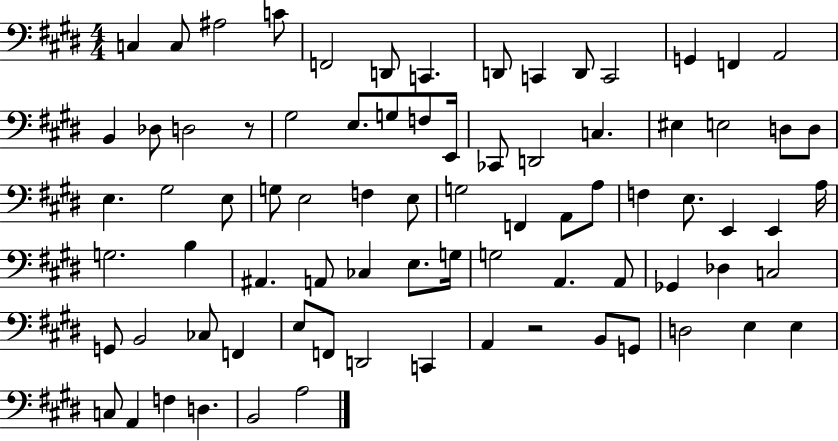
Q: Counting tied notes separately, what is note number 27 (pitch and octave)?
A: E3